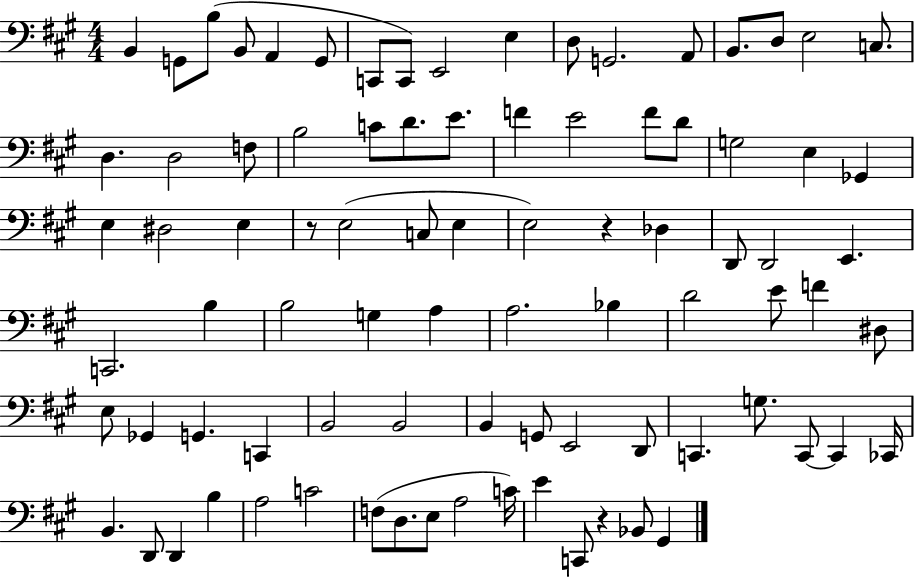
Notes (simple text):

B2/q G2/e B3/e B2/e A2/q G2/e C2/e C2/e E2/h E3/q D3/e G2/h. A2/e B2/e. D3/e E3/h C3/e. D3/q. D3/h F3/e B3/h C4/e D4/e. E4/e. F4/q E4/h F4/e D4/e G3/h E3/q Gb2/q E3/q D#3/h E3/q R/e E3/h C3/e E3/q E3/h R/q Db3/q D2/e D2/h E2/q. C2/h. B3/q B3/h G3/q A3/q A3/h. Bb3/q D4/h E4/e F4/q D#3/e E3/e Gb2/q G2/q. C2/q B2/h B2/h B2/q G2/e E2/h D2/e C2/q. G3/e. C2/e C2/q Cb2/s B2/q. D2/e D2/q B3/q A3/h C4/h F3/e D3/e. E3/e A3/h C4/s E4/q C2/e R/q Bb2/e G#2/q